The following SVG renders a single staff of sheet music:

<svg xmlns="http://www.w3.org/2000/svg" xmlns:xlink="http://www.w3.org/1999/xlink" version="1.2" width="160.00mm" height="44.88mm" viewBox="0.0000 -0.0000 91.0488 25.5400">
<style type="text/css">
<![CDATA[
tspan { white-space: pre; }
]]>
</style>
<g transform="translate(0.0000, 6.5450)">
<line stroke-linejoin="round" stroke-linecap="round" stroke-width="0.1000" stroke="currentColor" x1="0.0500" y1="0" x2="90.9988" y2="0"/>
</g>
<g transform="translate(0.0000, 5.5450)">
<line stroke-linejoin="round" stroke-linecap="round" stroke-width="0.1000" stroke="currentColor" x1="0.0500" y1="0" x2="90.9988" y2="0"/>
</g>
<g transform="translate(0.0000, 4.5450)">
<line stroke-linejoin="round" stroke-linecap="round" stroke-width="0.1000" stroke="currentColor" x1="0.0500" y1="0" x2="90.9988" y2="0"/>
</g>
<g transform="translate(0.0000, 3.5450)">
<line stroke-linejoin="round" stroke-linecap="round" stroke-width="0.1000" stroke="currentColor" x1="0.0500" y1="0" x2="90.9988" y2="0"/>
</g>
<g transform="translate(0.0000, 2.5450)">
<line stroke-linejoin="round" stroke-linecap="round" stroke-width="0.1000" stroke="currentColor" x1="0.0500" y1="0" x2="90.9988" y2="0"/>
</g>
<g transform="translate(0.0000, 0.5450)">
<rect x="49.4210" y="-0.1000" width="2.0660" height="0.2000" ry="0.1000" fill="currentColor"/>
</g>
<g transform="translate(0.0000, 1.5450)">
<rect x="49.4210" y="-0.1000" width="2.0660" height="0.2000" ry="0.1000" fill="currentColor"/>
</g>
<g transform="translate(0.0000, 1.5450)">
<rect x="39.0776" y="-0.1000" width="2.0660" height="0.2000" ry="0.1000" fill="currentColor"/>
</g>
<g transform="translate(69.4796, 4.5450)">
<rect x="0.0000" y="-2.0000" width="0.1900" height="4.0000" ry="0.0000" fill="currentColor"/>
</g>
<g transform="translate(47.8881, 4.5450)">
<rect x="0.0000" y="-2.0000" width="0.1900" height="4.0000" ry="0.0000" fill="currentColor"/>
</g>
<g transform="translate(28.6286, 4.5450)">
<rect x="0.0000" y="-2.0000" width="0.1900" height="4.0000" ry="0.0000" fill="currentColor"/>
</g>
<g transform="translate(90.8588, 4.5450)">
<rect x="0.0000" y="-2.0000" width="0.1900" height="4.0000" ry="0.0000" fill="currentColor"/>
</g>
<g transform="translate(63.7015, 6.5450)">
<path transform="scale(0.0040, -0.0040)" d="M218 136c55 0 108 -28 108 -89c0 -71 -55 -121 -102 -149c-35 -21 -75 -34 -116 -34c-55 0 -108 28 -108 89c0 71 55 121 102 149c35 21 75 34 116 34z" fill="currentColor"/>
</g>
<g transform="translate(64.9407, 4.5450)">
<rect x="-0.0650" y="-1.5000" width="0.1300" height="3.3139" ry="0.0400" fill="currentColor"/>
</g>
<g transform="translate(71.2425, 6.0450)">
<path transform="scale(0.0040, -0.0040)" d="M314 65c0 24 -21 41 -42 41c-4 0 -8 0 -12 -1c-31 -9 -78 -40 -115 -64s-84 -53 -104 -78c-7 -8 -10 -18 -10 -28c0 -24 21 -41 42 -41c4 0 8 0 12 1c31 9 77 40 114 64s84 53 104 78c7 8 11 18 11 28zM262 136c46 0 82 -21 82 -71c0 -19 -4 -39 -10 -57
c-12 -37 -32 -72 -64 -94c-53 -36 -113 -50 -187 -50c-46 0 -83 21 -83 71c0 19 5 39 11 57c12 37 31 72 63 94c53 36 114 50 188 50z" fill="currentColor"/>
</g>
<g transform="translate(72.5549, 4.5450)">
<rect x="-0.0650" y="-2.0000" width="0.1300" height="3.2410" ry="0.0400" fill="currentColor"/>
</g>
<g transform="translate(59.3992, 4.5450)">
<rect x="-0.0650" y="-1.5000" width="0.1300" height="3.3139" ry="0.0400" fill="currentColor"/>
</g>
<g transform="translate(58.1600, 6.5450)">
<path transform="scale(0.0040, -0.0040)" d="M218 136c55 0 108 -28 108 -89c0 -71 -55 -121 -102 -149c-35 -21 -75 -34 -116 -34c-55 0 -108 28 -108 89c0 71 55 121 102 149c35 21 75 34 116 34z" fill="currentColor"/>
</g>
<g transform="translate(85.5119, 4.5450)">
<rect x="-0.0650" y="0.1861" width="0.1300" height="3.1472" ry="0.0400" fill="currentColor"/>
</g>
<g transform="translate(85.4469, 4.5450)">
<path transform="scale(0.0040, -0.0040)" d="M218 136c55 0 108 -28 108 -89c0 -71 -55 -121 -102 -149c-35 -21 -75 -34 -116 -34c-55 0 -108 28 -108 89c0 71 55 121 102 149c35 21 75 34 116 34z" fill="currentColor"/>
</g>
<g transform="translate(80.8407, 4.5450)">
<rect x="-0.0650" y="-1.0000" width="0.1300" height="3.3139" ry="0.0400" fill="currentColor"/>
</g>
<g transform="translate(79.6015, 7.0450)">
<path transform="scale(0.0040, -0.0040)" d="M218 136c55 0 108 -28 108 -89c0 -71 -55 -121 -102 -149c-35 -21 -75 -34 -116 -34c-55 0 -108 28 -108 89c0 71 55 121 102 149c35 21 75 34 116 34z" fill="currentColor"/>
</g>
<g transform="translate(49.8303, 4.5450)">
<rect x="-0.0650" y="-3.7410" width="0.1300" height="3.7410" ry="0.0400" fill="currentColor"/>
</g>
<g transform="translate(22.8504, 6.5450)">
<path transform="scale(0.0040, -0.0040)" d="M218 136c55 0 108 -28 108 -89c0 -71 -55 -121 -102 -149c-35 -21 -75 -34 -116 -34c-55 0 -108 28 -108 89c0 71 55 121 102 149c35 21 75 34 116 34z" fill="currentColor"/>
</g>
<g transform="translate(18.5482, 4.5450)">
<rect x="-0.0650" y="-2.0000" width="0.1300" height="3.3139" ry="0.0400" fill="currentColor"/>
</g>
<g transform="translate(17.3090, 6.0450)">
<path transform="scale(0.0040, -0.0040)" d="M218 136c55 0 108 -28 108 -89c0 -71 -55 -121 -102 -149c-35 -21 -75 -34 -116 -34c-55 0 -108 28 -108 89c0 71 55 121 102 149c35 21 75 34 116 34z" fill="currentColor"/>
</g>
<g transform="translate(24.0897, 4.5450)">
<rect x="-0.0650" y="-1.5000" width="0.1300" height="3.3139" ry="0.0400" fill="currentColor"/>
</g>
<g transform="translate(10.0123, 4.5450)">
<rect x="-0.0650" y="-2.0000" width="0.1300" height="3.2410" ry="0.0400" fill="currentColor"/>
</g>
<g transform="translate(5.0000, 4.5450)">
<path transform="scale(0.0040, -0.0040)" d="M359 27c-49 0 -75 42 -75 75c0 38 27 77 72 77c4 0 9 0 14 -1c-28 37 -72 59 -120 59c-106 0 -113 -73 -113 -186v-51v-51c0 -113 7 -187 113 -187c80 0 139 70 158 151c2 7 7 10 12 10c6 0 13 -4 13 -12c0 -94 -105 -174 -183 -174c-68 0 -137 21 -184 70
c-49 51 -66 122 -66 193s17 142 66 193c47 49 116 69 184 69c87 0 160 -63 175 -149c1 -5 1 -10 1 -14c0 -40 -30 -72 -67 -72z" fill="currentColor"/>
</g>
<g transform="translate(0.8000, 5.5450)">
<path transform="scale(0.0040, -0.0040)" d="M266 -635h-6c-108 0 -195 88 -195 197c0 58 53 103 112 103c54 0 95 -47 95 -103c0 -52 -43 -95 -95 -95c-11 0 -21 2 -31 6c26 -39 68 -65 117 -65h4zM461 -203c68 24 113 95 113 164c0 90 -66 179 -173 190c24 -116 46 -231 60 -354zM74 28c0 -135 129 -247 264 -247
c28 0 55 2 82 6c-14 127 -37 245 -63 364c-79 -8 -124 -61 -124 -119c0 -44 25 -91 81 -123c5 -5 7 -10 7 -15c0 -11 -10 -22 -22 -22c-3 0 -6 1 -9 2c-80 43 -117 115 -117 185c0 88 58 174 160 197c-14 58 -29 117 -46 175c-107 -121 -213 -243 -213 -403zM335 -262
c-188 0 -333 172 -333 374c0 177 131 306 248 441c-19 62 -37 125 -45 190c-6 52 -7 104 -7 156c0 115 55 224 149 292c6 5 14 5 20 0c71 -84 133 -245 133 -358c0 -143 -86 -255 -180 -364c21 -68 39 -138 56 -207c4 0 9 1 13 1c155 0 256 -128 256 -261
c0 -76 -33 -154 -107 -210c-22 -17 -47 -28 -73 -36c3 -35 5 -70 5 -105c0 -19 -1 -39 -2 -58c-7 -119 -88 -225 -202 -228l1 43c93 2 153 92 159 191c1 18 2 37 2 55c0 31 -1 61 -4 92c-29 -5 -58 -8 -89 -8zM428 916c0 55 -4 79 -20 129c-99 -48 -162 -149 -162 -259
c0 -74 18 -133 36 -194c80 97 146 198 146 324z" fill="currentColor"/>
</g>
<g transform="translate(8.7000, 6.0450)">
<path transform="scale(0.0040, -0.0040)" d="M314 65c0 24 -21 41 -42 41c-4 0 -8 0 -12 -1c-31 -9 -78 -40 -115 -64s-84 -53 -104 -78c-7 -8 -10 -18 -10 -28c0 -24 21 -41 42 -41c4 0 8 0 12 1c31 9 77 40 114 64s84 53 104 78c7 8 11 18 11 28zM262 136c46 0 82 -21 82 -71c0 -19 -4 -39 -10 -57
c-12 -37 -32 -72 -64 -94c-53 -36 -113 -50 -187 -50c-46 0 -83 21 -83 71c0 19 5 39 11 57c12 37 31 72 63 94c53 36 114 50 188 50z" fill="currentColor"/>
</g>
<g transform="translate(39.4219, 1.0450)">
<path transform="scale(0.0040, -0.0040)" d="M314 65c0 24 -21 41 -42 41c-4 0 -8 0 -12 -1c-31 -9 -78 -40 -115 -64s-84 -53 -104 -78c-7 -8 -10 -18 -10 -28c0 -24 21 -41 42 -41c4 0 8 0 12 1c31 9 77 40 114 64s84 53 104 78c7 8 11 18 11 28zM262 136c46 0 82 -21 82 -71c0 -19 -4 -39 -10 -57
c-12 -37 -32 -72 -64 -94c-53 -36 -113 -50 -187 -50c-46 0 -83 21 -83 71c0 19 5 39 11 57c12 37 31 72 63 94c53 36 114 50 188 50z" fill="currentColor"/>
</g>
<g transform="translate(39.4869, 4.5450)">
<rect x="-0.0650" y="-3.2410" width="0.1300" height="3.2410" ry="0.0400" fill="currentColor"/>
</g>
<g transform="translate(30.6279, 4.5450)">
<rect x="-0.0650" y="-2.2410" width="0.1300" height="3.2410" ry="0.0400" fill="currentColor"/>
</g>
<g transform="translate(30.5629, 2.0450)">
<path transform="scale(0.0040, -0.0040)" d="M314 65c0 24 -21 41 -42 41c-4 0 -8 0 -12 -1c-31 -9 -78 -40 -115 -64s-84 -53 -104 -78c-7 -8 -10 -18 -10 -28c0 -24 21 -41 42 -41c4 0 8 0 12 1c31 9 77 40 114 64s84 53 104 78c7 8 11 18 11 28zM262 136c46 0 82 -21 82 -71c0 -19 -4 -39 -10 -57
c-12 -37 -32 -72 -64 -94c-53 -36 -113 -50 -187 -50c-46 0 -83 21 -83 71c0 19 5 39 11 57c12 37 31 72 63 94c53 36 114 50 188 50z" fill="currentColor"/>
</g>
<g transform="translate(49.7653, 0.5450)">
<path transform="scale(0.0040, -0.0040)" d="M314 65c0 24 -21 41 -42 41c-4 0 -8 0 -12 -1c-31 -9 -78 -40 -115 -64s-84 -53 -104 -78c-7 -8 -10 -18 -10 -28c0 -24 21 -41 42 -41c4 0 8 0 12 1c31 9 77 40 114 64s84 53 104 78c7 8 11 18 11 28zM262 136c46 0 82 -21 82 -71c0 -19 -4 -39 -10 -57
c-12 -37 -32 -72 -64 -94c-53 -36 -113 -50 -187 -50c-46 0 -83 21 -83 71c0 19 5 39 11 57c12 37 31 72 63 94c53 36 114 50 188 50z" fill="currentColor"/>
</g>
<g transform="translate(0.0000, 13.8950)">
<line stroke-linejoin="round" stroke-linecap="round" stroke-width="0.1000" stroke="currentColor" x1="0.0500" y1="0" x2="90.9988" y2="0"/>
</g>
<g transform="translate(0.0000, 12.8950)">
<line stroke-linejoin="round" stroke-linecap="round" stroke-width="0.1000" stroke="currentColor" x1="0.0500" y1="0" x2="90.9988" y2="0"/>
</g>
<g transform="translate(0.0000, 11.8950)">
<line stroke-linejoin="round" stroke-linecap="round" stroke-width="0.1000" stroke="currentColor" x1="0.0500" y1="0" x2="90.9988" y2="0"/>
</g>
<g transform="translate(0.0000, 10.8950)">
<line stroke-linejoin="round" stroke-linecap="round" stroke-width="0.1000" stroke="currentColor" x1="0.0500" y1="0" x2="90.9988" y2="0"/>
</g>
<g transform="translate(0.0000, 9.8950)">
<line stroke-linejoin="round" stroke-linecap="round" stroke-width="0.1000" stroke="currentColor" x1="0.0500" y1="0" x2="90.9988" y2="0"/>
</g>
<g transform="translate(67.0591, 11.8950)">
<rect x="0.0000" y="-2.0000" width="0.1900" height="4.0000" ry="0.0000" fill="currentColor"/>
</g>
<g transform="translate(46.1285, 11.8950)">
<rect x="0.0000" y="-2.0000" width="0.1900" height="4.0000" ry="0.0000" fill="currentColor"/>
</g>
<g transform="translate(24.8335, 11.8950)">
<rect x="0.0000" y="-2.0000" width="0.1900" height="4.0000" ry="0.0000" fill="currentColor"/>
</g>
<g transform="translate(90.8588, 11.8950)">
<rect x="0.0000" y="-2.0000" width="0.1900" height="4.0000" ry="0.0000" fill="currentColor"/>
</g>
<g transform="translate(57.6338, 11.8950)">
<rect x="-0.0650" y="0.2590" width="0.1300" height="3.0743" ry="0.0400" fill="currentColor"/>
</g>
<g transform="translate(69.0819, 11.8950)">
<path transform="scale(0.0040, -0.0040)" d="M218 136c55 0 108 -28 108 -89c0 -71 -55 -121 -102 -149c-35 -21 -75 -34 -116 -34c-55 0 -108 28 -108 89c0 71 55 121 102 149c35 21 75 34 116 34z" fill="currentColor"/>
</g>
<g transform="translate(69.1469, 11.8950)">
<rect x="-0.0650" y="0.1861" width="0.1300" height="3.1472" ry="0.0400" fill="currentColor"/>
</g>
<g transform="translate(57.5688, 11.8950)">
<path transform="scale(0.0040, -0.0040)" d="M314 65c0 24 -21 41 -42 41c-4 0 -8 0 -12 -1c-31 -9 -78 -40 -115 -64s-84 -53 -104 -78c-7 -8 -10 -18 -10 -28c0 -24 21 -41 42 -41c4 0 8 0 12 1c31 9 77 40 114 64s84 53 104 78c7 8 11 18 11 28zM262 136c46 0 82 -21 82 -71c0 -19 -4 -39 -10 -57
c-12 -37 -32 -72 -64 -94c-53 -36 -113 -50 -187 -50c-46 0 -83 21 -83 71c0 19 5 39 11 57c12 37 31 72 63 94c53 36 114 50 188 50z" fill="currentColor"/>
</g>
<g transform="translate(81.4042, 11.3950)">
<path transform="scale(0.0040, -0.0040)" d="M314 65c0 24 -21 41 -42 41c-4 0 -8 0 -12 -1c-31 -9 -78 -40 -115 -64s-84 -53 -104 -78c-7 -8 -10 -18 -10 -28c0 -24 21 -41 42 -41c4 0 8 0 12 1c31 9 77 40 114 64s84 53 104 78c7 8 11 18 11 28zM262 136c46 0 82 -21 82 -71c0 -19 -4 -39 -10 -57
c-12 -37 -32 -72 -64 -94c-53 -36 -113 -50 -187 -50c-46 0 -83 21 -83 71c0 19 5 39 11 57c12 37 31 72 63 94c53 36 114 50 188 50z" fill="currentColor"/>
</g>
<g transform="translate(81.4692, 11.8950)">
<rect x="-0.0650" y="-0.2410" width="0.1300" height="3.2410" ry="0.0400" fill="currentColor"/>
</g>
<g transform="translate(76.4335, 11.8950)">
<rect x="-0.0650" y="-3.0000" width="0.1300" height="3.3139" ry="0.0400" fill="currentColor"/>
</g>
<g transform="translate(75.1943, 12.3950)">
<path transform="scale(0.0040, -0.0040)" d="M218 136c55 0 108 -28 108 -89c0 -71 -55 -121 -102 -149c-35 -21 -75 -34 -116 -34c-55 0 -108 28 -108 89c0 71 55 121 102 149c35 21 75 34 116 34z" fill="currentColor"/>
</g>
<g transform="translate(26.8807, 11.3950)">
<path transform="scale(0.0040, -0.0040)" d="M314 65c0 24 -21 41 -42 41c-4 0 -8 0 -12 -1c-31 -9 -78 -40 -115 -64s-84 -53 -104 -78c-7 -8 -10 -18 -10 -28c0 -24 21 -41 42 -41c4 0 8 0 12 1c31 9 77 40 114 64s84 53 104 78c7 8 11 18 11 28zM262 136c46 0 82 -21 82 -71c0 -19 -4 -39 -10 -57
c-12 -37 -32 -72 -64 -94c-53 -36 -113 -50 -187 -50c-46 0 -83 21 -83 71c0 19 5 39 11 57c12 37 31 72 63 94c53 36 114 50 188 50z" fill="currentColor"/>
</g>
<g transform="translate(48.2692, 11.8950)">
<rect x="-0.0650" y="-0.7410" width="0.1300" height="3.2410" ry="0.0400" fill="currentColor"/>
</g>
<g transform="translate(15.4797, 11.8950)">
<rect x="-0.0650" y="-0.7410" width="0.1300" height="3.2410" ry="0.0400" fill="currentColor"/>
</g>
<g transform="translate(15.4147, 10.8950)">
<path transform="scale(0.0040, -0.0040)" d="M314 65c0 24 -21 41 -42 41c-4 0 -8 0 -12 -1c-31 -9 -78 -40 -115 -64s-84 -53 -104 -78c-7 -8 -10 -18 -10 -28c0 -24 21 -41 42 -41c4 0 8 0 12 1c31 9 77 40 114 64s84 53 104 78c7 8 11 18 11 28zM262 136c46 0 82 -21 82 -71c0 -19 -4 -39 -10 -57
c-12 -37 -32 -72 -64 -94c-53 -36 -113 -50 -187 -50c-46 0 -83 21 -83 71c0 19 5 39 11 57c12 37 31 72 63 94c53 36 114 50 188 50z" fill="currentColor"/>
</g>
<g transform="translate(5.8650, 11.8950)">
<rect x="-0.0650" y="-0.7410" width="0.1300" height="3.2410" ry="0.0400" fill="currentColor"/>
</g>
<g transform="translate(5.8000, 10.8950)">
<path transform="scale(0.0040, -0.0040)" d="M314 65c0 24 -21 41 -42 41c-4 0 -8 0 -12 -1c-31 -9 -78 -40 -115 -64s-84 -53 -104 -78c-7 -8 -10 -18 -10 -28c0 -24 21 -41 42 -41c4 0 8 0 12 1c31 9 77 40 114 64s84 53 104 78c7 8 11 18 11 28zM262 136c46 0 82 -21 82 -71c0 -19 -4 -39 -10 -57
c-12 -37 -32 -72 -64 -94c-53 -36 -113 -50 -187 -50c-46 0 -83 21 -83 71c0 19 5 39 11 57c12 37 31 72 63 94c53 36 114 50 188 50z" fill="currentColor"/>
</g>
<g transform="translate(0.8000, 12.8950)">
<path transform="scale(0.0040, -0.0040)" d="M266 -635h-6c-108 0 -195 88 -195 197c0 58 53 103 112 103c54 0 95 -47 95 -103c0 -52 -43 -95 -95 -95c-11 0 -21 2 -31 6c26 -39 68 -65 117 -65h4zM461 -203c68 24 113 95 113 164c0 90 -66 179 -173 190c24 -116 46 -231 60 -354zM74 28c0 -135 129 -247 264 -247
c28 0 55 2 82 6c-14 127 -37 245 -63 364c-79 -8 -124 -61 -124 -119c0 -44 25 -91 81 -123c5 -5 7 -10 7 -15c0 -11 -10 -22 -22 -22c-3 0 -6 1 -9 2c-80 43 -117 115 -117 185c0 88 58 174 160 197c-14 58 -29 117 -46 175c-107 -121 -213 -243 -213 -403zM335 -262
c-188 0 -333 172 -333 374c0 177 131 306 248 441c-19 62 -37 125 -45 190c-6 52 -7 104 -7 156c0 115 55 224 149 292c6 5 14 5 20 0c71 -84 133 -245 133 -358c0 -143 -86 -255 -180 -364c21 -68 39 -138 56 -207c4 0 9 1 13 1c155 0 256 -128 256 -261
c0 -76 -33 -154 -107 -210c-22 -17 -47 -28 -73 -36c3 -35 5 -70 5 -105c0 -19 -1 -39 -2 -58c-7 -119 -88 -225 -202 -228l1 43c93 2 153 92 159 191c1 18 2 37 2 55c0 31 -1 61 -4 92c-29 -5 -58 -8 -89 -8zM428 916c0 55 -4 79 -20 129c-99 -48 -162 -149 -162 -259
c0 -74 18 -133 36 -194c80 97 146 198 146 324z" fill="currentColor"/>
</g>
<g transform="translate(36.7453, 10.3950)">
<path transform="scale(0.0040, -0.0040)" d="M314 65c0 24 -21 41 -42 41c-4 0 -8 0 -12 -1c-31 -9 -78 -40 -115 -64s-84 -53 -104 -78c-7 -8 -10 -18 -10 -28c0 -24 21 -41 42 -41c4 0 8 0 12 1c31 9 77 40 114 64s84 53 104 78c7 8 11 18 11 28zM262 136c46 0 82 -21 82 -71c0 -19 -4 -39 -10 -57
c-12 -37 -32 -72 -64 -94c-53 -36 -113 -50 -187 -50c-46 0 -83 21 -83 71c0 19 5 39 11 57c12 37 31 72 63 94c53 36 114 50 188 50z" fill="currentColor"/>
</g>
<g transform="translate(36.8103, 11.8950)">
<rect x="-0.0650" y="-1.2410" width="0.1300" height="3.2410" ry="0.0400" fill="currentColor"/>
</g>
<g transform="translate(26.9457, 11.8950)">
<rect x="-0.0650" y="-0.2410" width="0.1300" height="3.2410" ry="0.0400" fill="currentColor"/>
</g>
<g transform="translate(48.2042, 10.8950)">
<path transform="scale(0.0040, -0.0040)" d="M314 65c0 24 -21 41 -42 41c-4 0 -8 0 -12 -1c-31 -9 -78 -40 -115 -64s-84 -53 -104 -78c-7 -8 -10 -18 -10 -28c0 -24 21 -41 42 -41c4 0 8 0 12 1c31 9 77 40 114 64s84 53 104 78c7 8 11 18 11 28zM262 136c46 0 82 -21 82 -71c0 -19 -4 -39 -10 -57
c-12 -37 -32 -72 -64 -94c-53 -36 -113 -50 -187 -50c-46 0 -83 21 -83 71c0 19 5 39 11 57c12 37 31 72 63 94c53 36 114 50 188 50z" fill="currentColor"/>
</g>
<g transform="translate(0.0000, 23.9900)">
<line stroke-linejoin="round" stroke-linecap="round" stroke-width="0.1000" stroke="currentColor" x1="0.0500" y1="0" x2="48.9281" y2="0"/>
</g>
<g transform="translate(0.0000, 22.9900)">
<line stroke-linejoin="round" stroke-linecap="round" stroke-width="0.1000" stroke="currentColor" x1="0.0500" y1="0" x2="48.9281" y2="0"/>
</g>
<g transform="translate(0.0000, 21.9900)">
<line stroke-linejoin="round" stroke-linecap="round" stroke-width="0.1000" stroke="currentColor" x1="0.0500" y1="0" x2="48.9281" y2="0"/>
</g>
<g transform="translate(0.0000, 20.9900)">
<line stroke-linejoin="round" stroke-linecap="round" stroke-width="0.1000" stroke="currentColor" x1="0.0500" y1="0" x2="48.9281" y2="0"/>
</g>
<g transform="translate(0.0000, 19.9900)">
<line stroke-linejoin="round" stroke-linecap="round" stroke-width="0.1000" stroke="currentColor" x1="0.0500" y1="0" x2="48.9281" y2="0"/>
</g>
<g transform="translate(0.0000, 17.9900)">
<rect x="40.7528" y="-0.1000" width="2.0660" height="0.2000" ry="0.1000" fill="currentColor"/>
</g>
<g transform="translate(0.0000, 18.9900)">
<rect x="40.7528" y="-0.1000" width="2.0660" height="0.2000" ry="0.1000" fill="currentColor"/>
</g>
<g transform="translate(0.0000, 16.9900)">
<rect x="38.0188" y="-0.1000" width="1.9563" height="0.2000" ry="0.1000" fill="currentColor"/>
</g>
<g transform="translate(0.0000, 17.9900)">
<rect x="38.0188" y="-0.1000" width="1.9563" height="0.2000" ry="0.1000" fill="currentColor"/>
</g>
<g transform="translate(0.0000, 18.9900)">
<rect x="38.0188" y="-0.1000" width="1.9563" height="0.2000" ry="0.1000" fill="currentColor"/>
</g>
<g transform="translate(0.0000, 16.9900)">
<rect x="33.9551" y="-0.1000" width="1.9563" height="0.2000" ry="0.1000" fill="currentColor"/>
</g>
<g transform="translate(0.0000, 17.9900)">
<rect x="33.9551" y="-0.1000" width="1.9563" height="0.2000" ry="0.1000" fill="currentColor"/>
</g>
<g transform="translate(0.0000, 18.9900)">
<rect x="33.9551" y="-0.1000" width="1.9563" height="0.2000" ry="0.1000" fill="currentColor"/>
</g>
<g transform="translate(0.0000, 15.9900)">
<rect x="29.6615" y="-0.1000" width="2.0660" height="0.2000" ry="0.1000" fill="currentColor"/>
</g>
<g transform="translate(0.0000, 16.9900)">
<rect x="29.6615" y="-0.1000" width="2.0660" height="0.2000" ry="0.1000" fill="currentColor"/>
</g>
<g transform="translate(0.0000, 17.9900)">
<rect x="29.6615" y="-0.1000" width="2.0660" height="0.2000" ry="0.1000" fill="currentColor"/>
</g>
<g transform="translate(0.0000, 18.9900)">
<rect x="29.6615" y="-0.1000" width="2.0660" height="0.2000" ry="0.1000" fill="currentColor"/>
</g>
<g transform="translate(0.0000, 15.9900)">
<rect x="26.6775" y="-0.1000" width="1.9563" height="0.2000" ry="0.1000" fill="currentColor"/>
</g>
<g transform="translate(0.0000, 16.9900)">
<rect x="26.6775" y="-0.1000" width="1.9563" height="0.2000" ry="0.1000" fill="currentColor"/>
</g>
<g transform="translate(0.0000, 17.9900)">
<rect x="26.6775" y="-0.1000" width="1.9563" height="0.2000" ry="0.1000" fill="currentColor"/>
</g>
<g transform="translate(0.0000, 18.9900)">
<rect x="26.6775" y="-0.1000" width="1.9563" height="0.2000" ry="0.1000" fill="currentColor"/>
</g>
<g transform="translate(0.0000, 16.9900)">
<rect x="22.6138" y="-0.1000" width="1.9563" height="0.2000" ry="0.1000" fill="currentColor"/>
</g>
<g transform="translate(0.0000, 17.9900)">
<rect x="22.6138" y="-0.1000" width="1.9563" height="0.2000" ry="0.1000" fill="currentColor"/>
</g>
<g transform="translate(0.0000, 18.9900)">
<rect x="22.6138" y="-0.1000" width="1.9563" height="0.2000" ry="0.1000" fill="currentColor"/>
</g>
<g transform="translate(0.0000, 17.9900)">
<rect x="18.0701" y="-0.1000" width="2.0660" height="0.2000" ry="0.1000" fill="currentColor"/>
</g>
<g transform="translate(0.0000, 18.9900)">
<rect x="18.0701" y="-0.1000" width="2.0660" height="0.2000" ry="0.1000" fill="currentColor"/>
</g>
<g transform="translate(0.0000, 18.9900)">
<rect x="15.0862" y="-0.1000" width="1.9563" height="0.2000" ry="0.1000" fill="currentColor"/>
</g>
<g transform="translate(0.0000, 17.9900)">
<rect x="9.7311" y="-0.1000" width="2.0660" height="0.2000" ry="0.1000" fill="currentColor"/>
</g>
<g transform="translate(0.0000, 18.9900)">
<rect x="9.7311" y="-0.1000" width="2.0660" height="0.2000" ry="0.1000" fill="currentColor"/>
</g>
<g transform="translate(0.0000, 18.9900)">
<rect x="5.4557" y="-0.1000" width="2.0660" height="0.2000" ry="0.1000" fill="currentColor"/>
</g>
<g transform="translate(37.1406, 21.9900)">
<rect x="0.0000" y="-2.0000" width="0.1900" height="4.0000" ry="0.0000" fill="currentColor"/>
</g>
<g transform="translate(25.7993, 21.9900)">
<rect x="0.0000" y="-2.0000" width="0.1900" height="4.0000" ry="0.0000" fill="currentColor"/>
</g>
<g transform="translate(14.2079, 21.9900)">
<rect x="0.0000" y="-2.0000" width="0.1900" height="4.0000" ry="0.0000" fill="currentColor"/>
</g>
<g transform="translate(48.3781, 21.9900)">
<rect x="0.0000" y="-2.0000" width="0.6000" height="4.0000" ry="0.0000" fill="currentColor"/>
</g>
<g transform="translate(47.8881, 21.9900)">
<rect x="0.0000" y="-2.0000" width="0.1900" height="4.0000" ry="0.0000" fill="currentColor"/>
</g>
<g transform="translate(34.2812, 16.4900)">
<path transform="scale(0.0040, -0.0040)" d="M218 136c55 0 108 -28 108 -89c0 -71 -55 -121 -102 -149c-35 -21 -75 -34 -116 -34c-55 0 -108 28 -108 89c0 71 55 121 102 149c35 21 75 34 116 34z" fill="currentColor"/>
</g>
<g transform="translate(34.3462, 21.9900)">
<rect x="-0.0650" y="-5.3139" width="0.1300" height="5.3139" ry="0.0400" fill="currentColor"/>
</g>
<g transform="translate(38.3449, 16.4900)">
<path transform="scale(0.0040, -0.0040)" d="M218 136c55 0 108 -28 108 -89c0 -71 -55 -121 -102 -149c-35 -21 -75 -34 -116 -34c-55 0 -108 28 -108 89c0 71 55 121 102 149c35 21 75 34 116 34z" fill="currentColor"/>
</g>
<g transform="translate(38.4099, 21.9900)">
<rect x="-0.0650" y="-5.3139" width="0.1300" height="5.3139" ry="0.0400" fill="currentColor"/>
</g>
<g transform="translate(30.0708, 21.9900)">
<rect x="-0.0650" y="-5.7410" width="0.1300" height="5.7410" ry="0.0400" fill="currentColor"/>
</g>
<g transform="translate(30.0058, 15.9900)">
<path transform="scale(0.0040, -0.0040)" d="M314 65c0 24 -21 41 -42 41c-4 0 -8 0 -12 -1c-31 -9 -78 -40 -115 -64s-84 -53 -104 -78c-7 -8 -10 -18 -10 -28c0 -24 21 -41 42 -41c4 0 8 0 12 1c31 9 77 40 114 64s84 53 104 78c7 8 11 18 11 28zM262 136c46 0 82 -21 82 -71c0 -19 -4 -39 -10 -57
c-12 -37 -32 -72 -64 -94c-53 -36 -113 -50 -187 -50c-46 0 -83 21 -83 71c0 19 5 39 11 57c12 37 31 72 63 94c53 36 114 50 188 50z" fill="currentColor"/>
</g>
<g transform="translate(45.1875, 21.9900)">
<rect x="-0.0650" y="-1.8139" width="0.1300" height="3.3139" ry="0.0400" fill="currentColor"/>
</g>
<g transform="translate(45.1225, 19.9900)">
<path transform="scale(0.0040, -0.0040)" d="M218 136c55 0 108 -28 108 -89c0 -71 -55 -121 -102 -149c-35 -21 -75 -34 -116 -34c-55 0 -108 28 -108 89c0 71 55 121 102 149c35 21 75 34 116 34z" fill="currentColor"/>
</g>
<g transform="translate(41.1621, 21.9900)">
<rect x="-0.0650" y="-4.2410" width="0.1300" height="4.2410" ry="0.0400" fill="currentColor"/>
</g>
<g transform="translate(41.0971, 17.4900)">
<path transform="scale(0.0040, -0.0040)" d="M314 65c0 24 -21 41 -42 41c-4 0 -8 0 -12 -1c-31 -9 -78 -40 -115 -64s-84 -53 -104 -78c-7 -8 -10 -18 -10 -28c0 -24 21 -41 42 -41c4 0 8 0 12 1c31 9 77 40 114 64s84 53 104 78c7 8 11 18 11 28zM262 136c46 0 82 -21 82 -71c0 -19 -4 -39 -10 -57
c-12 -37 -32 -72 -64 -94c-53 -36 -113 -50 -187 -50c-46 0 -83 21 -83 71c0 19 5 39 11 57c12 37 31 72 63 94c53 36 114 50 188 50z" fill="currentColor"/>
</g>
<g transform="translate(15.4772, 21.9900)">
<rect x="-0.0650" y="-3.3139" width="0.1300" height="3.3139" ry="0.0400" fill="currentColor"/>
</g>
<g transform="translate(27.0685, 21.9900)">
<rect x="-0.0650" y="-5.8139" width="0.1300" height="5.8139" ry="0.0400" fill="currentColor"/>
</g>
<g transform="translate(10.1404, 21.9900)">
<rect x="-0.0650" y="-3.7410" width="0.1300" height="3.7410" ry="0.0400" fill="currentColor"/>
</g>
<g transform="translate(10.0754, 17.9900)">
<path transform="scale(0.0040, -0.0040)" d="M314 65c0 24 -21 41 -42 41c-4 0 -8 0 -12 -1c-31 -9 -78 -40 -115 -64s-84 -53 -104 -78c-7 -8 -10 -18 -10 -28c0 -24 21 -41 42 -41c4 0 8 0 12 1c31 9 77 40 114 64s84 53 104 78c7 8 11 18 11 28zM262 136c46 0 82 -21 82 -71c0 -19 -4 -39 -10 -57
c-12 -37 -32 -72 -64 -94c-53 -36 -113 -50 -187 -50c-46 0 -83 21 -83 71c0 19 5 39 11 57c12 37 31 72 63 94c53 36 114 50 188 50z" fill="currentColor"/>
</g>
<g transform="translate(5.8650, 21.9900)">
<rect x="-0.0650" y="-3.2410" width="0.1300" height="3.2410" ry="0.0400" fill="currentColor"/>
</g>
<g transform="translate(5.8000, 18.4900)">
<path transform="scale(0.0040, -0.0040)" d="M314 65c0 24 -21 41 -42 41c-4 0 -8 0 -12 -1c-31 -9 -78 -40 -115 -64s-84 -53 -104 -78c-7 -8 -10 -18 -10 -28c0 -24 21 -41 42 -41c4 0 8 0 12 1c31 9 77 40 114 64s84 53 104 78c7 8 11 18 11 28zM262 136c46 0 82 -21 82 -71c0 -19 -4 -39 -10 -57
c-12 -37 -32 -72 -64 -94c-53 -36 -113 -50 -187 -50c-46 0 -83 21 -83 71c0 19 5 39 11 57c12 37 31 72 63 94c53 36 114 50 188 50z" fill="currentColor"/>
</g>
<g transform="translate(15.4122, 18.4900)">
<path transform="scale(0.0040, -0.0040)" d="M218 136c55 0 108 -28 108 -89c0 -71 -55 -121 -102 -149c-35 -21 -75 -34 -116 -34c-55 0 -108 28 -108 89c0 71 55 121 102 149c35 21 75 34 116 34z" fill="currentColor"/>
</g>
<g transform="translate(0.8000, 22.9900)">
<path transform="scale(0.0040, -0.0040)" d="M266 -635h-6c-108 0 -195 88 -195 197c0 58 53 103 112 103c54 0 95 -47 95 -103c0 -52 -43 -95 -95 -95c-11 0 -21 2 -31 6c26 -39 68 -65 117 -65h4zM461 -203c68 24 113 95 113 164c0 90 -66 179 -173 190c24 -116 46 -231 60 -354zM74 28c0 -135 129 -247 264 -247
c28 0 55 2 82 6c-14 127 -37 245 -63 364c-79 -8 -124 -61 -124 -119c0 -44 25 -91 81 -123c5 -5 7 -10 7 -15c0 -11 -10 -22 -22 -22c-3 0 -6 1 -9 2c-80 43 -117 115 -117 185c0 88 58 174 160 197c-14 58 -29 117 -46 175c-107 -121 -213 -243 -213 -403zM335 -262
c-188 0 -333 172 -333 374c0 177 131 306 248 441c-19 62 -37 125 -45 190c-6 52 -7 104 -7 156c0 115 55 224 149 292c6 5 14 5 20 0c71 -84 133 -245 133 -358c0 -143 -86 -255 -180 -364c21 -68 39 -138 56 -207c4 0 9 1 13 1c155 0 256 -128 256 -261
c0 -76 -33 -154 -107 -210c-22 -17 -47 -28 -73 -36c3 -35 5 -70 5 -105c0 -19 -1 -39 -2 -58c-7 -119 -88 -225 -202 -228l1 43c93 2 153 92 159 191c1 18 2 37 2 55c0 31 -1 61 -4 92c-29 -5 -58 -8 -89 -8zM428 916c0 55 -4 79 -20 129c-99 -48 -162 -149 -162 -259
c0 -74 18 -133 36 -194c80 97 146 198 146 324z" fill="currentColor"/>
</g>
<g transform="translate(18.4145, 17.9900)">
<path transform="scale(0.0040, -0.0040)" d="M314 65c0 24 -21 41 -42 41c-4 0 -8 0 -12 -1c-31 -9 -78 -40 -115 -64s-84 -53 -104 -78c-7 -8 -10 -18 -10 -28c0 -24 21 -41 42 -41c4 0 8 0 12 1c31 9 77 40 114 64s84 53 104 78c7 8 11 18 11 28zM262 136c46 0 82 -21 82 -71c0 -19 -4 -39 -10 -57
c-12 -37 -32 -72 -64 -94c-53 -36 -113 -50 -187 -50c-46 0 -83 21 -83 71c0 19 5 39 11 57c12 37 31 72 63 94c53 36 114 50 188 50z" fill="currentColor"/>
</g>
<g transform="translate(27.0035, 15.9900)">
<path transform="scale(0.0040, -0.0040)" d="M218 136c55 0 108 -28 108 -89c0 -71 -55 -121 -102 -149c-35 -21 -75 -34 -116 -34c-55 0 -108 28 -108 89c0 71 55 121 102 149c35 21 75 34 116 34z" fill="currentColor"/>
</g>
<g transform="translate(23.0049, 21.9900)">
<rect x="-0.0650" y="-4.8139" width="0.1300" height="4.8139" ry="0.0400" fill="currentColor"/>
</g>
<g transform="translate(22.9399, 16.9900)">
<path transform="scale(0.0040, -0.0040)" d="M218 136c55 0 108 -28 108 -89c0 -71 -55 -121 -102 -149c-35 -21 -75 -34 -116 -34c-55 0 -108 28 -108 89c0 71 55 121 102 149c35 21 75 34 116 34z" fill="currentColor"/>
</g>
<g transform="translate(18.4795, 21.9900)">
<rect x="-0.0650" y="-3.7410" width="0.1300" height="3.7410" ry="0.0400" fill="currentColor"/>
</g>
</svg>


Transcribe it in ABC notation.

X:1
T:
M:C
L:1/8
K:C
F4 F2 E2 | g4 b4 | c'4 E2 E2 | F4 D2 B2 |
d4 d4 | c4 e4 | d4 B4 | B2 A2 c4 |
b4 c'4 | b2 c'4 e'2 | g'2 g'4 f'2 | f'2 d'4 f2 |]